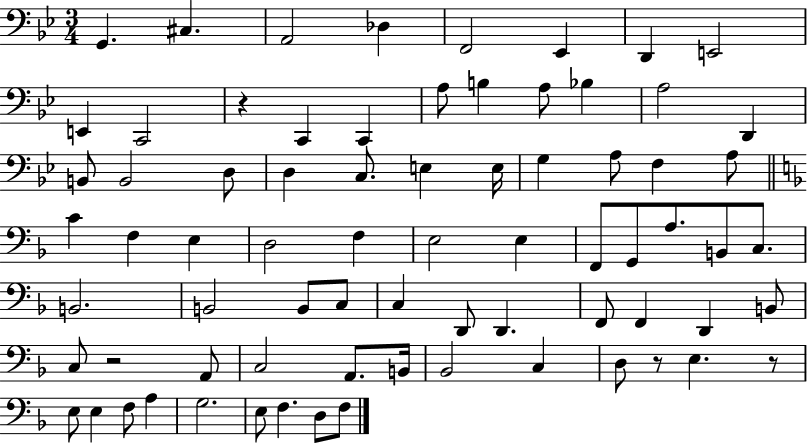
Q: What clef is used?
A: bass